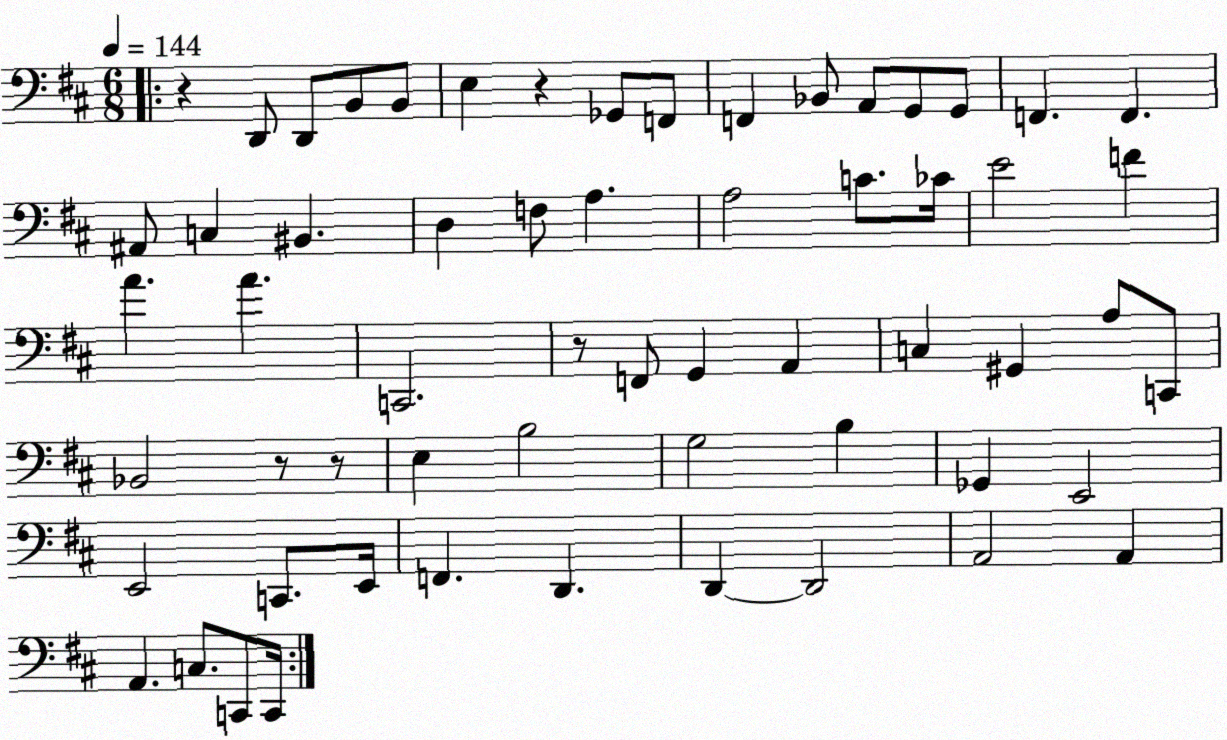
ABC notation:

X:1
T:
M:6/8
L:1/8
Q:1/4=144
K:D clef=bass
|: z2 D,, D,, B,, B,, | E,2 z2 _G,, =F,, | =F,,2 _B,, A,, G,, G,, | =F,,3 =F,,3 |
^A,, =C,2 ^B,,3 | D,2 =F, A,3 | A,4 =C3/2 _C/2 | E4 =F2 |
A3 A3 | =C,,6 | z =F,, G,,2 A,,2 | =C,2 ^G,,2 A, =C,, |
_B,,4 z z | E,2 B,4 | G,4 B,2 | _G,,2 E,,4 |
E,,4 =C,,3/2 E,,/2 | =F,,3 D,,3 | D,,2- D,,4 | A,,4 A,,2 |
A,,3 =C,3/2 =C,, =C,,/2 :|